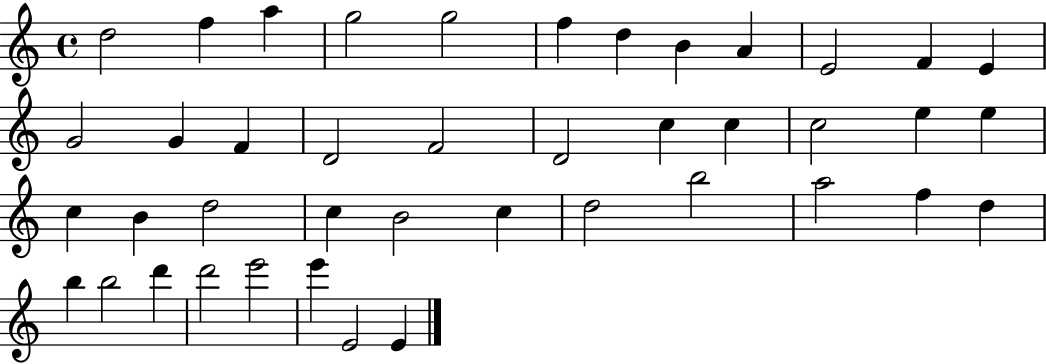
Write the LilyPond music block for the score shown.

{
  \clef treble
  \time 4/4
  \defaultTimeSignature
  \key c \major
  d''2 f''4 a''4 | g''2 g''2 | f''4 d''4 b'4 a'4 | e'2 f'4 e'4 | \break g'2 g'4 f'4 | d'2 f'2 | d'2 c''4 c''4 | c''2 e''4 e''4 | \break c''4 b'4 d''2 | c''4 b'2 c''4 | d''2 b''2 | a''2 f''4 d''4 | \break b''4 b''2 d'''4 | d'''2 e'''2 | e'''4 e'2 e'4 | \bar "|."
}